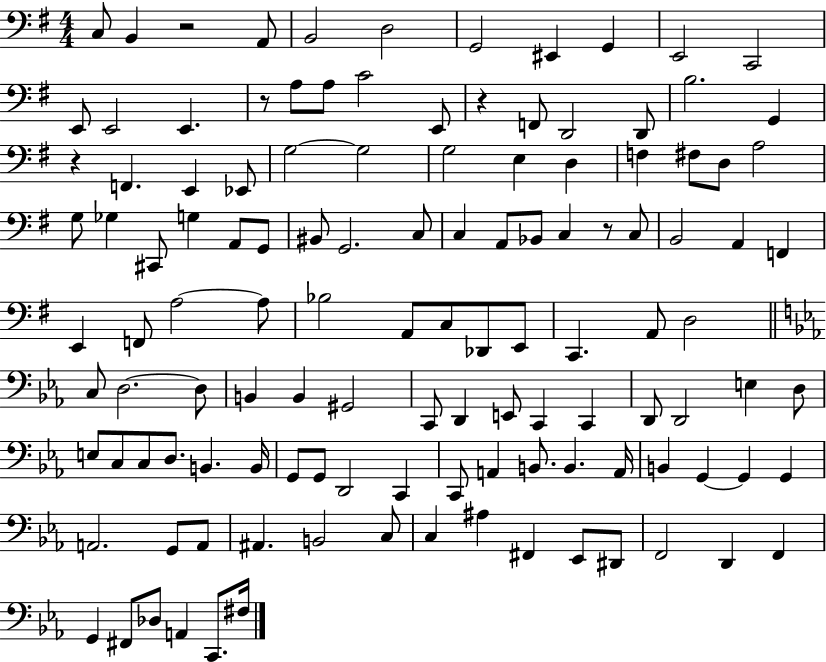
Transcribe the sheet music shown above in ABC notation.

X:1
T:
M:4/4
L:1/8
K:G clef=bass
C, B,,2 z4 A,, | B,,4 D,4 | G,,4 ^E,,2 G,,2 | E,,4 C,,4 |
E,, E,,4 E,,3 | z A, A, C4 E,, | z2 =F,, D,,4 D,, | B,6 G,,2 |
z2 =F,,3 E,,2 _E,, | G,4- G,4 | G,4 E,2 D,2 | =F,2 ^F, D, A,4 |
G, _G,2 ^C,, =G,2 A,, =G,, | ^B,, G,,6 C, | C,2 A,, _B,, C,2 z C, | B,,4 A,,2 =F,,2 |
E,,2 =F,, A,4- A, | _B,4 A,, C, _D,, E,, | C,,3 A,, D,4 ||
K:Eb clef=bass
C, D,6- D, | =B,,2 =B,,2 ^G,,4 | C,, D,,2 =E,, C,,2 C,,2 | D,, D,,4 =E,2 D, |
=E, C, C, D,3/2 =B,,3 =B,,/2 | G,, G,, D,,4 C,,2 | C,, =A,,2 =B,,3/2 =B,,3 =A,,/2 | =B,,2 G,,2- G,,2 G,,2 |
=A,,6 G,, =A,, | ^A,,3 =B,,4 C, | C,2 ^A,2 ^F,,2 E,, ^D,, | F,,4 D,,2 F,,2 |
G,,2 ^F,, _D, =A,,2 C,,3/2 ^F,/2 |]